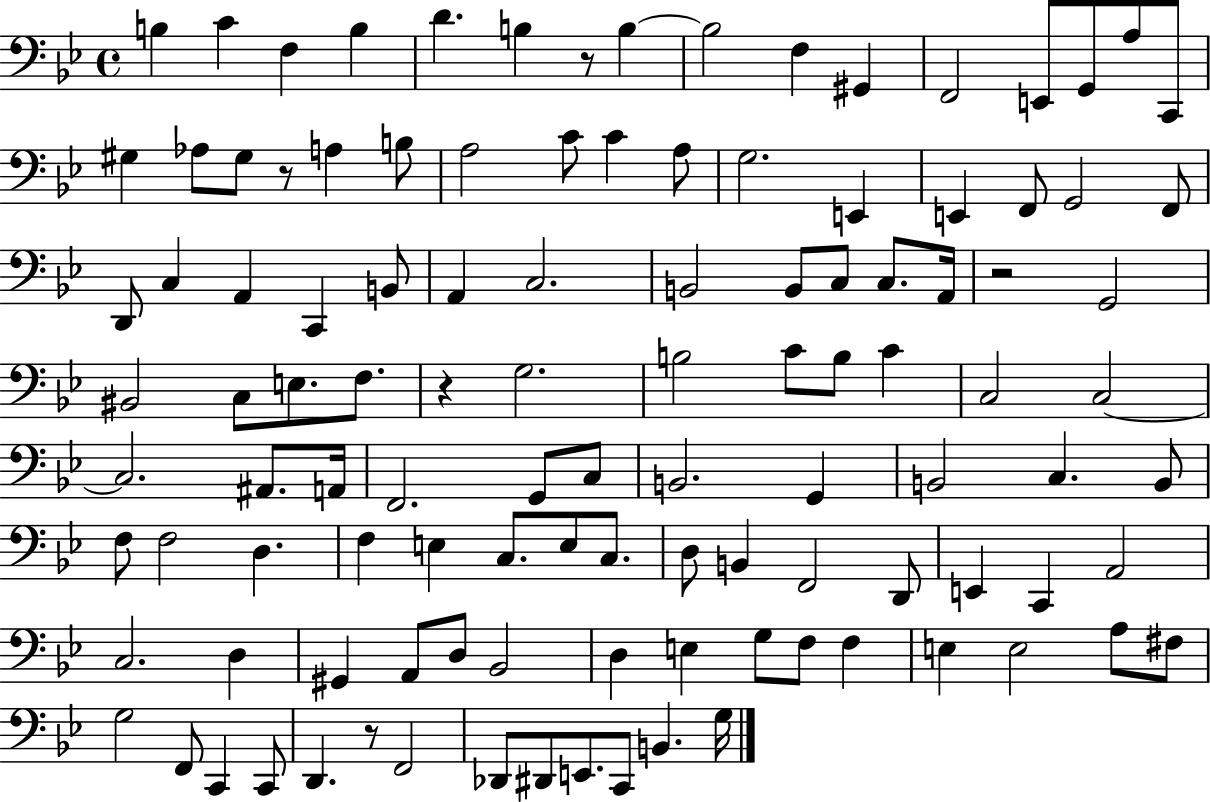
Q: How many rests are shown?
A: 5